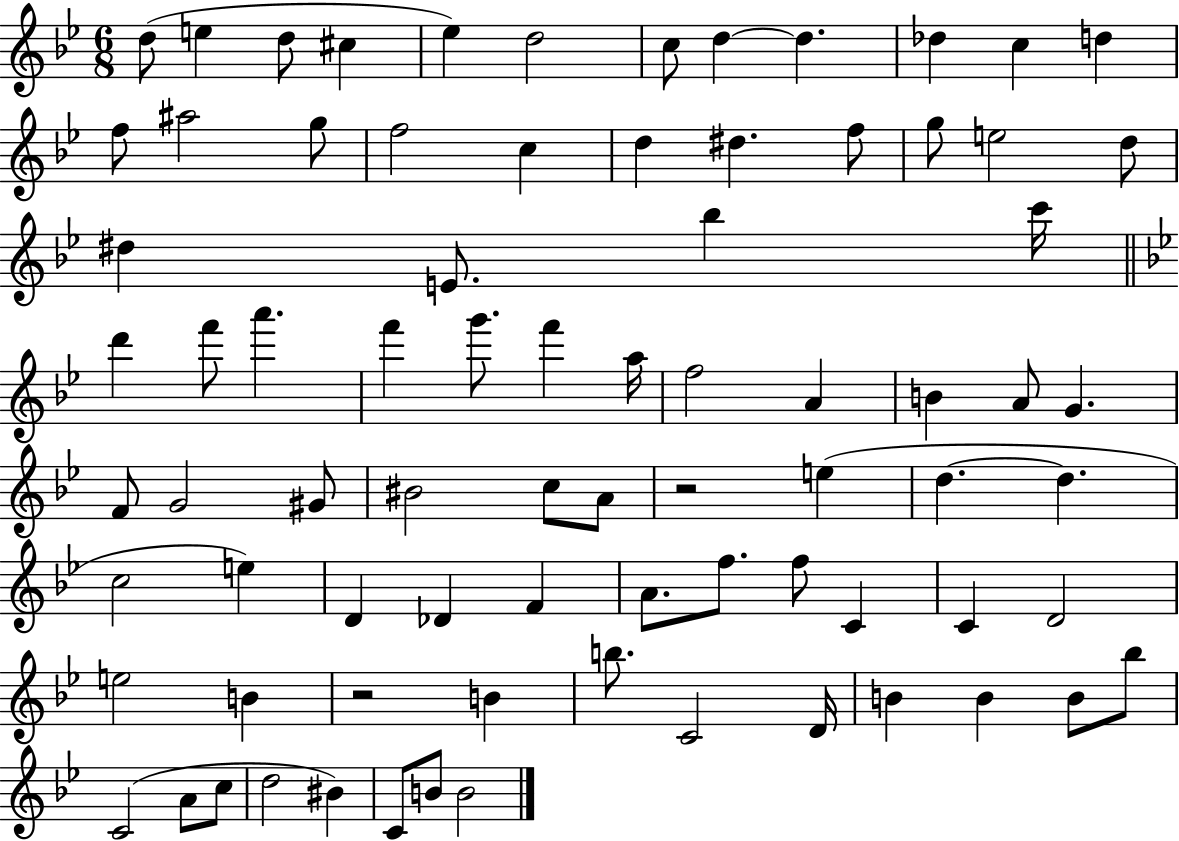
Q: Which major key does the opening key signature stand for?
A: Bb major